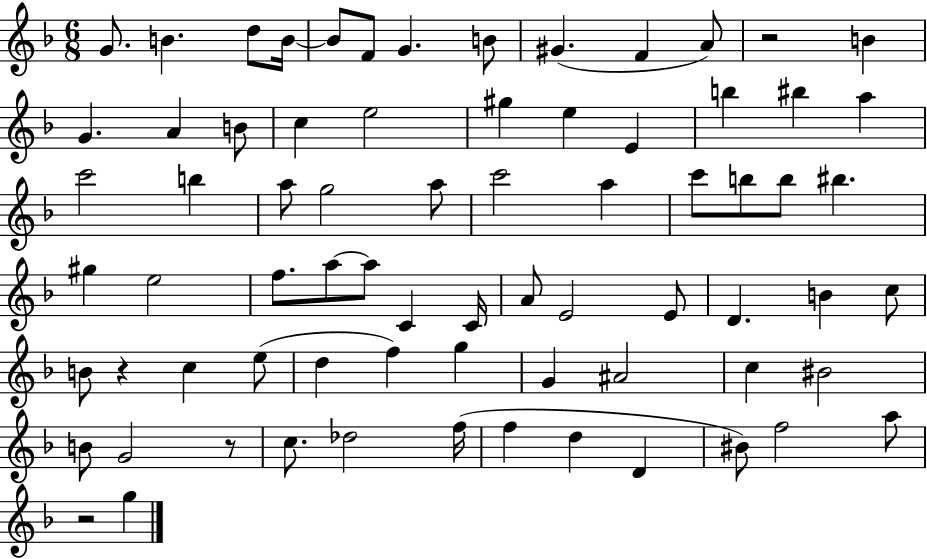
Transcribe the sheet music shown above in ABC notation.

X:1
T:
M:6/8
L:1/8
K:F
G3/2 =B3 d =B/2- | =B F G3 =B | (^G3 F2 A) | z4 =B2 |
G3 A2 =B | c2 e4 | ^g2 e2 E2 | =b2 ^b2 a2 |
c'4 =b2 | a g4 a | c'4 a2 | c' =b =b ^b3 |
^g2 e4 | f3/2 a- a C2 C/2 | A E4 E | D3 =B2 c |
=B z2 c2 (e | d2 f2) g2 | G2 ^A4 | c2 ^B4 |
=B G4 z | c3/2 _d4 (f/2 | f2 d2 D2 | ^B) f4 a |
z4 g2 |]